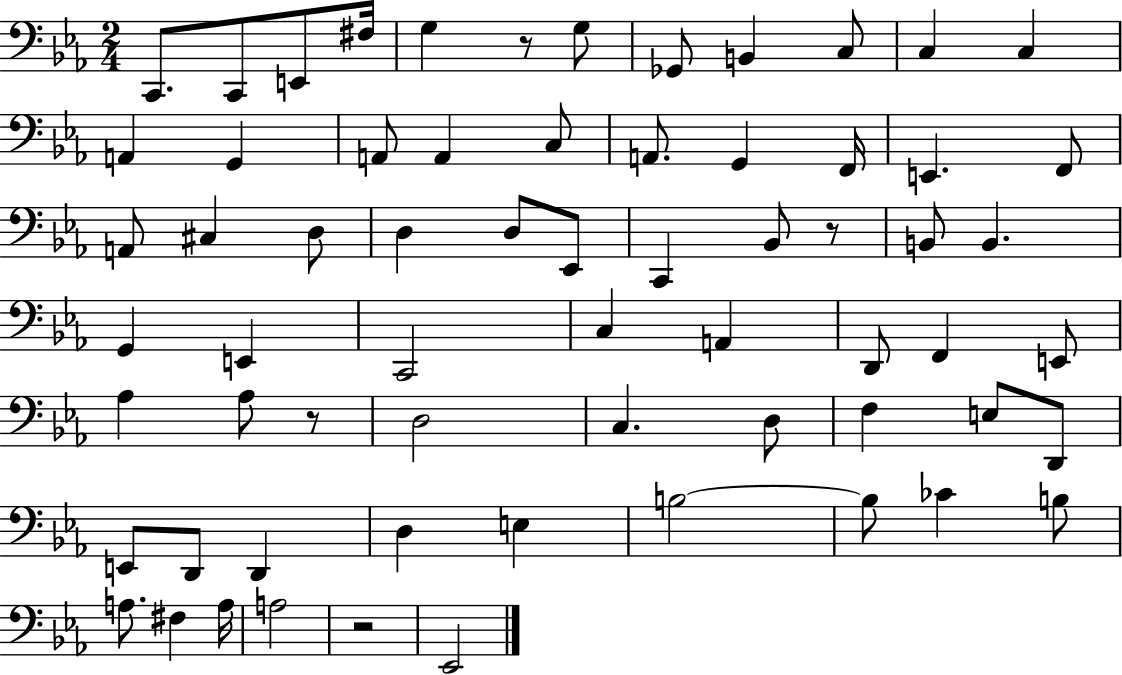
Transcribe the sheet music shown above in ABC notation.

X:1
T:
M:2/4
L:1/8
K:Eb clef=bass
C,,3/2 C,, =E,, ^F,/2 | G,2 z G, | _G,, =B,,2 C, | C,2 C,2 |
=A,,2 G,,2 | =A,, =A,,2 C, | =A,,3/2 G,,2 F,,/2 | =E,,3 F,, |
=A,, ^C,2 D, | D,2 D, E,, | C,,2 B,, z | =B,, =B,,3 |
G,,2 =E,,2 | C,,4 | C,2 =A,,2 | D,, F,,2 =E,, |
A,2 A, z | D,4 | C,3 D, | F,2 =E, D,, |
=E,, D,, D,,2 | D,2 =E,2 | =B,4- | =B, _C2 =B, |
=A,3/2 ^F,2 =A,/2 | =A,4 | z4 | E,,4 |]